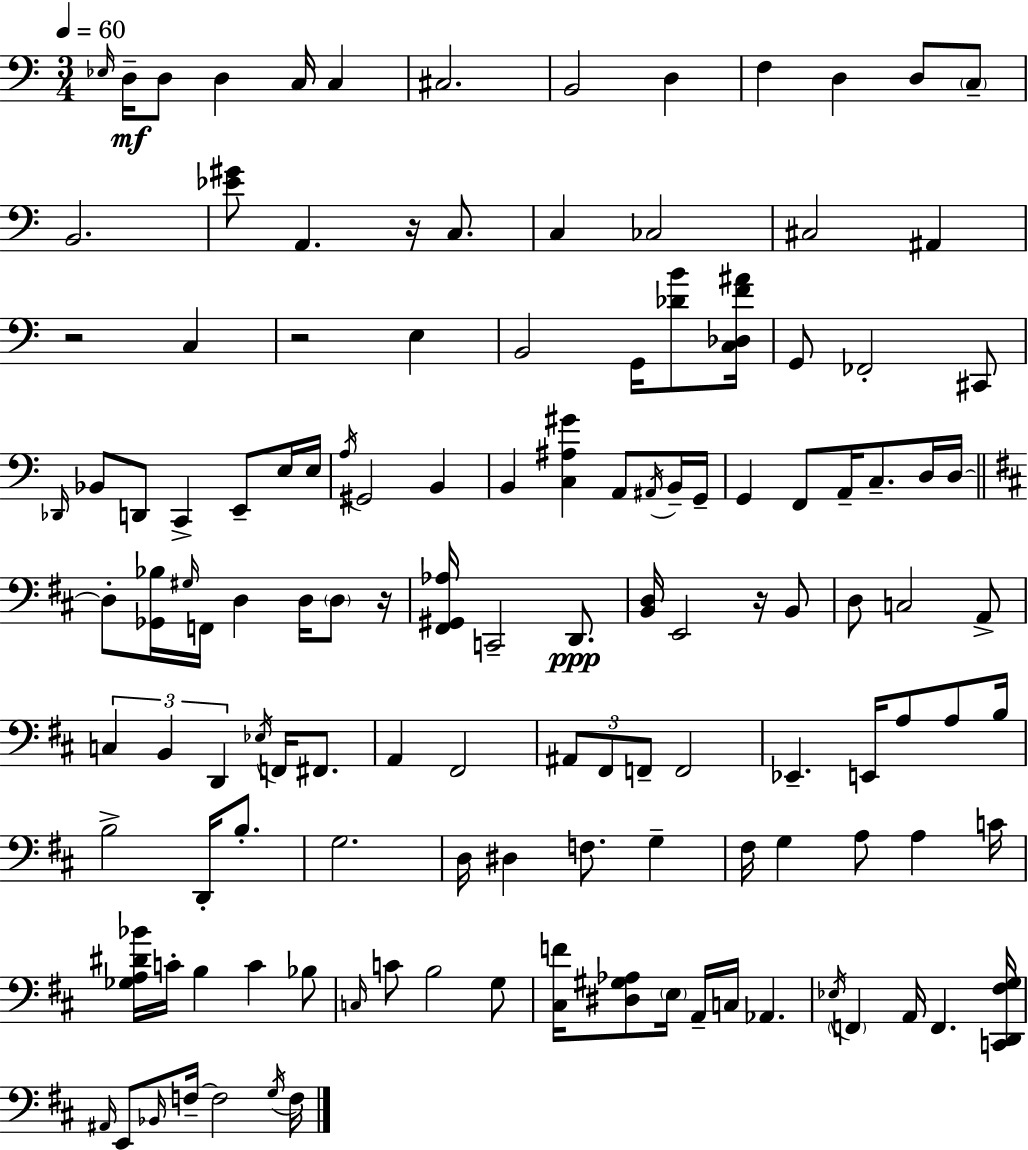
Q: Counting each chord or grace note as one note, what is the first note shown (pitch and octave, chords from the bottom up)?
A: Eb3